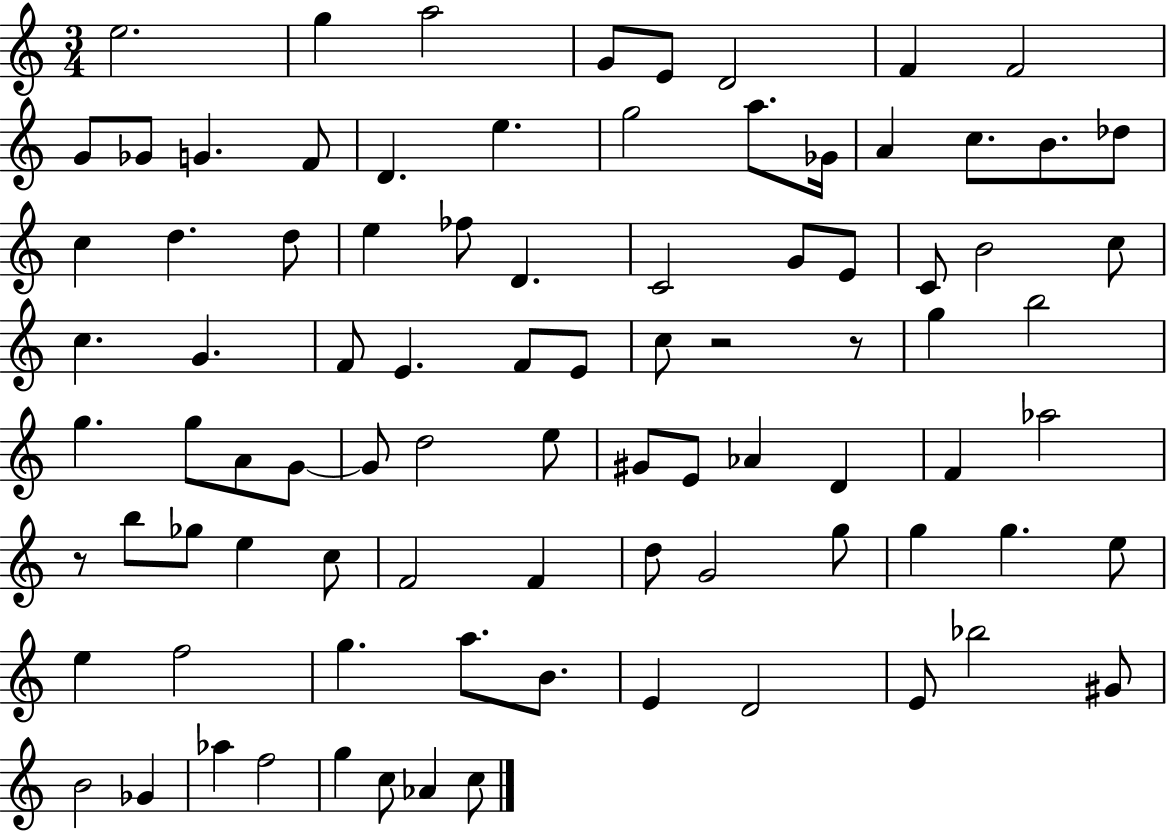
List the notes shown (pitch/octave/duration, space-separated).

E5/h. G5/q A5/h G4/e E4/e D4/h F4/q F4/h G4/e Gb4/e G4/q. F4/e D4/q. E5/q. G5/h A5/e. Gb4/s A4/q C5/e. B4/e. Db5/e C5/q D5/q. D5/e E5/q Fb5/e D4/q. C4/h G4/e E4/e C4/e B4/h C5/e C5/q. G4/q. F4/e E4/q. F4/e E4/e C5/e R/h R/e G5/q B5/h G5/q. G5/e A4/e G4/e G4/e D5/h E5/e G#4/e E4/e Ab4/q D4/q F4/q Ab5/h R/e B5/e Gb5/e E5/q C5/e F4/h F4/q D5/e G4/h G5/e G5/q G5/q. E5/e E5/q F5/h G5/q. A5/e. B4/e. E4/q D4/h E4/e Bb5/h G#4/e B4/h Gb4/q Ab5/q F5/h G5/q C5/e Ab4/q C5/e